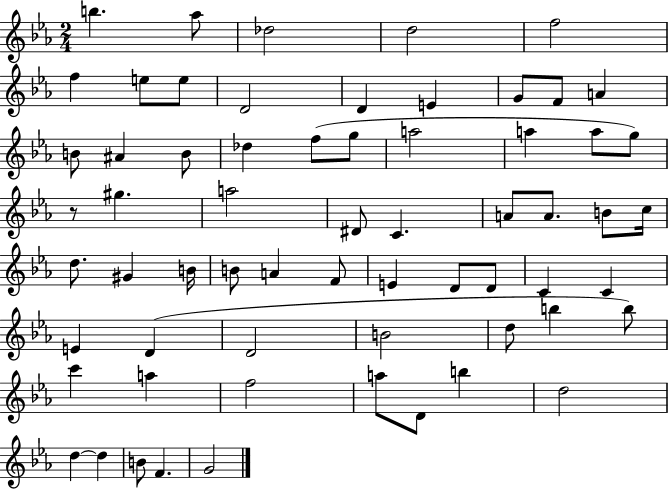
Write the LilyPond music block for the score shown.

{
  \clef treble
  \numericTimeSignature
  \time 2/4
  \key ees \major
  b''4. aes''8 | des''2 | d''2 | f''2 | \break f''4 e''8 e''8 | d'2 | d'4 e'4 | g'8 f'8 a'4 | \break b'8 ais'4 b'8 | des''4 f''8( g''8 | a''2 | a''4 a''8 g''8) | \break r8 gis''4. | a''2 | dis'8 c'4. | a'8 a'8. b'8 c''16 | \break d''8. gis'4 b'16 | b'8 a'4 f'8 | e'4 d'8 d'8 | c'4 c'4 | \break e'4 d'4( | d'2 | b'2 | d''8 b''4 b''8) | \break c'''4 a''4 | f''2 | a''8 d'8 b''4 | d''2 | \break d''4~ d''4 | b'8 f'4. | g'2 | \bar "|."
}